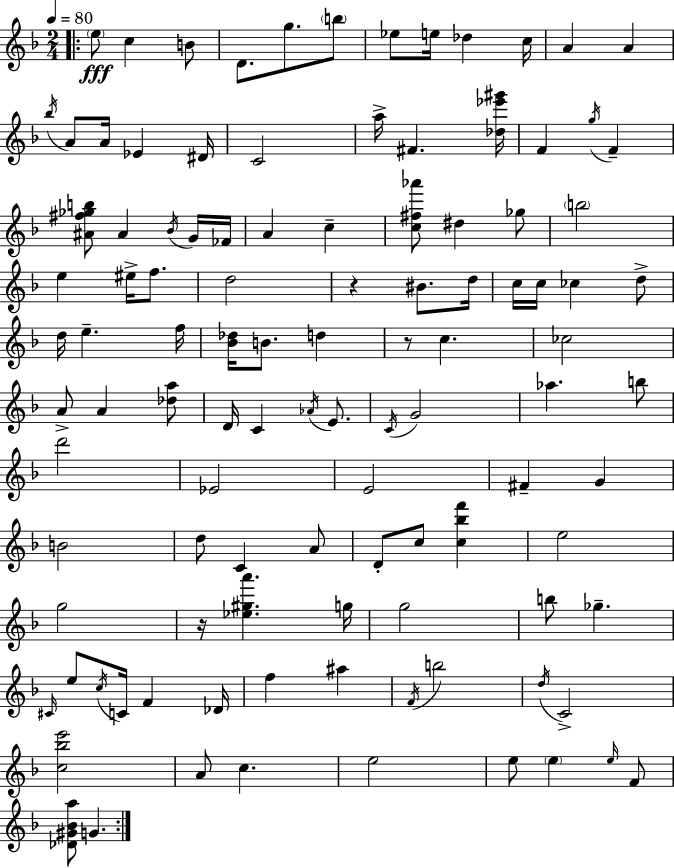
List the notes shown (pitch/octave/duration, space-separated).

E5/e C5/q B4/e D4/e. G5/e. B5/e Eb5/e E5/s Db5/q C5/s A4/q A4/q {Bb5/s} A4/e A4/s Eb4/q D#4/s C4/h A5/s F#4/q. [Db5,Eb6,G#6]/s F4/q {G5/s} F4/q [A#4,F#5,Gb5,B5]/e A#4/q {Bb4/s} G4/s Fb4/s A4/q C5/q [C5,F#5,Ab6]/e D#5/q Gb5/e B5/h E5/q E#5/s F5/e. D5/h R/q B#4/e. D5/s C5/s C5/s Cb5/q D5/e D5/s E5/q. F5/s [Bb4,Db5]/s B4/e. D5/q R/e C5/q. Cb5/h A4/e A4/q [Db5,A5]/e D4/s C4/q {Ab4/s} E4/e. {C4/s} G4/h Ab5/q. B5/e D6/h Eb4/h E4/h F#4/q G4/q B4/h D5/e C4/q A4/e D4/e C5/e [C5,Bb5,F6]/q E5/h G5/h R/s [Eb5,G#5,A6]/q. G5/s G5/h B5/e Gb5/q. {C#4/s} E5/e {C5/s} C4/s F4/q Db4/s F5/q A#5/q {F4/s} B5/h {D5/s} C4/h [C5,Bb5,E6]/h A4/e C5/q. E5/h E5/e E5/q {E5/s} F4/e [Db4,G#4,Bb4,A5]/e G4/q.